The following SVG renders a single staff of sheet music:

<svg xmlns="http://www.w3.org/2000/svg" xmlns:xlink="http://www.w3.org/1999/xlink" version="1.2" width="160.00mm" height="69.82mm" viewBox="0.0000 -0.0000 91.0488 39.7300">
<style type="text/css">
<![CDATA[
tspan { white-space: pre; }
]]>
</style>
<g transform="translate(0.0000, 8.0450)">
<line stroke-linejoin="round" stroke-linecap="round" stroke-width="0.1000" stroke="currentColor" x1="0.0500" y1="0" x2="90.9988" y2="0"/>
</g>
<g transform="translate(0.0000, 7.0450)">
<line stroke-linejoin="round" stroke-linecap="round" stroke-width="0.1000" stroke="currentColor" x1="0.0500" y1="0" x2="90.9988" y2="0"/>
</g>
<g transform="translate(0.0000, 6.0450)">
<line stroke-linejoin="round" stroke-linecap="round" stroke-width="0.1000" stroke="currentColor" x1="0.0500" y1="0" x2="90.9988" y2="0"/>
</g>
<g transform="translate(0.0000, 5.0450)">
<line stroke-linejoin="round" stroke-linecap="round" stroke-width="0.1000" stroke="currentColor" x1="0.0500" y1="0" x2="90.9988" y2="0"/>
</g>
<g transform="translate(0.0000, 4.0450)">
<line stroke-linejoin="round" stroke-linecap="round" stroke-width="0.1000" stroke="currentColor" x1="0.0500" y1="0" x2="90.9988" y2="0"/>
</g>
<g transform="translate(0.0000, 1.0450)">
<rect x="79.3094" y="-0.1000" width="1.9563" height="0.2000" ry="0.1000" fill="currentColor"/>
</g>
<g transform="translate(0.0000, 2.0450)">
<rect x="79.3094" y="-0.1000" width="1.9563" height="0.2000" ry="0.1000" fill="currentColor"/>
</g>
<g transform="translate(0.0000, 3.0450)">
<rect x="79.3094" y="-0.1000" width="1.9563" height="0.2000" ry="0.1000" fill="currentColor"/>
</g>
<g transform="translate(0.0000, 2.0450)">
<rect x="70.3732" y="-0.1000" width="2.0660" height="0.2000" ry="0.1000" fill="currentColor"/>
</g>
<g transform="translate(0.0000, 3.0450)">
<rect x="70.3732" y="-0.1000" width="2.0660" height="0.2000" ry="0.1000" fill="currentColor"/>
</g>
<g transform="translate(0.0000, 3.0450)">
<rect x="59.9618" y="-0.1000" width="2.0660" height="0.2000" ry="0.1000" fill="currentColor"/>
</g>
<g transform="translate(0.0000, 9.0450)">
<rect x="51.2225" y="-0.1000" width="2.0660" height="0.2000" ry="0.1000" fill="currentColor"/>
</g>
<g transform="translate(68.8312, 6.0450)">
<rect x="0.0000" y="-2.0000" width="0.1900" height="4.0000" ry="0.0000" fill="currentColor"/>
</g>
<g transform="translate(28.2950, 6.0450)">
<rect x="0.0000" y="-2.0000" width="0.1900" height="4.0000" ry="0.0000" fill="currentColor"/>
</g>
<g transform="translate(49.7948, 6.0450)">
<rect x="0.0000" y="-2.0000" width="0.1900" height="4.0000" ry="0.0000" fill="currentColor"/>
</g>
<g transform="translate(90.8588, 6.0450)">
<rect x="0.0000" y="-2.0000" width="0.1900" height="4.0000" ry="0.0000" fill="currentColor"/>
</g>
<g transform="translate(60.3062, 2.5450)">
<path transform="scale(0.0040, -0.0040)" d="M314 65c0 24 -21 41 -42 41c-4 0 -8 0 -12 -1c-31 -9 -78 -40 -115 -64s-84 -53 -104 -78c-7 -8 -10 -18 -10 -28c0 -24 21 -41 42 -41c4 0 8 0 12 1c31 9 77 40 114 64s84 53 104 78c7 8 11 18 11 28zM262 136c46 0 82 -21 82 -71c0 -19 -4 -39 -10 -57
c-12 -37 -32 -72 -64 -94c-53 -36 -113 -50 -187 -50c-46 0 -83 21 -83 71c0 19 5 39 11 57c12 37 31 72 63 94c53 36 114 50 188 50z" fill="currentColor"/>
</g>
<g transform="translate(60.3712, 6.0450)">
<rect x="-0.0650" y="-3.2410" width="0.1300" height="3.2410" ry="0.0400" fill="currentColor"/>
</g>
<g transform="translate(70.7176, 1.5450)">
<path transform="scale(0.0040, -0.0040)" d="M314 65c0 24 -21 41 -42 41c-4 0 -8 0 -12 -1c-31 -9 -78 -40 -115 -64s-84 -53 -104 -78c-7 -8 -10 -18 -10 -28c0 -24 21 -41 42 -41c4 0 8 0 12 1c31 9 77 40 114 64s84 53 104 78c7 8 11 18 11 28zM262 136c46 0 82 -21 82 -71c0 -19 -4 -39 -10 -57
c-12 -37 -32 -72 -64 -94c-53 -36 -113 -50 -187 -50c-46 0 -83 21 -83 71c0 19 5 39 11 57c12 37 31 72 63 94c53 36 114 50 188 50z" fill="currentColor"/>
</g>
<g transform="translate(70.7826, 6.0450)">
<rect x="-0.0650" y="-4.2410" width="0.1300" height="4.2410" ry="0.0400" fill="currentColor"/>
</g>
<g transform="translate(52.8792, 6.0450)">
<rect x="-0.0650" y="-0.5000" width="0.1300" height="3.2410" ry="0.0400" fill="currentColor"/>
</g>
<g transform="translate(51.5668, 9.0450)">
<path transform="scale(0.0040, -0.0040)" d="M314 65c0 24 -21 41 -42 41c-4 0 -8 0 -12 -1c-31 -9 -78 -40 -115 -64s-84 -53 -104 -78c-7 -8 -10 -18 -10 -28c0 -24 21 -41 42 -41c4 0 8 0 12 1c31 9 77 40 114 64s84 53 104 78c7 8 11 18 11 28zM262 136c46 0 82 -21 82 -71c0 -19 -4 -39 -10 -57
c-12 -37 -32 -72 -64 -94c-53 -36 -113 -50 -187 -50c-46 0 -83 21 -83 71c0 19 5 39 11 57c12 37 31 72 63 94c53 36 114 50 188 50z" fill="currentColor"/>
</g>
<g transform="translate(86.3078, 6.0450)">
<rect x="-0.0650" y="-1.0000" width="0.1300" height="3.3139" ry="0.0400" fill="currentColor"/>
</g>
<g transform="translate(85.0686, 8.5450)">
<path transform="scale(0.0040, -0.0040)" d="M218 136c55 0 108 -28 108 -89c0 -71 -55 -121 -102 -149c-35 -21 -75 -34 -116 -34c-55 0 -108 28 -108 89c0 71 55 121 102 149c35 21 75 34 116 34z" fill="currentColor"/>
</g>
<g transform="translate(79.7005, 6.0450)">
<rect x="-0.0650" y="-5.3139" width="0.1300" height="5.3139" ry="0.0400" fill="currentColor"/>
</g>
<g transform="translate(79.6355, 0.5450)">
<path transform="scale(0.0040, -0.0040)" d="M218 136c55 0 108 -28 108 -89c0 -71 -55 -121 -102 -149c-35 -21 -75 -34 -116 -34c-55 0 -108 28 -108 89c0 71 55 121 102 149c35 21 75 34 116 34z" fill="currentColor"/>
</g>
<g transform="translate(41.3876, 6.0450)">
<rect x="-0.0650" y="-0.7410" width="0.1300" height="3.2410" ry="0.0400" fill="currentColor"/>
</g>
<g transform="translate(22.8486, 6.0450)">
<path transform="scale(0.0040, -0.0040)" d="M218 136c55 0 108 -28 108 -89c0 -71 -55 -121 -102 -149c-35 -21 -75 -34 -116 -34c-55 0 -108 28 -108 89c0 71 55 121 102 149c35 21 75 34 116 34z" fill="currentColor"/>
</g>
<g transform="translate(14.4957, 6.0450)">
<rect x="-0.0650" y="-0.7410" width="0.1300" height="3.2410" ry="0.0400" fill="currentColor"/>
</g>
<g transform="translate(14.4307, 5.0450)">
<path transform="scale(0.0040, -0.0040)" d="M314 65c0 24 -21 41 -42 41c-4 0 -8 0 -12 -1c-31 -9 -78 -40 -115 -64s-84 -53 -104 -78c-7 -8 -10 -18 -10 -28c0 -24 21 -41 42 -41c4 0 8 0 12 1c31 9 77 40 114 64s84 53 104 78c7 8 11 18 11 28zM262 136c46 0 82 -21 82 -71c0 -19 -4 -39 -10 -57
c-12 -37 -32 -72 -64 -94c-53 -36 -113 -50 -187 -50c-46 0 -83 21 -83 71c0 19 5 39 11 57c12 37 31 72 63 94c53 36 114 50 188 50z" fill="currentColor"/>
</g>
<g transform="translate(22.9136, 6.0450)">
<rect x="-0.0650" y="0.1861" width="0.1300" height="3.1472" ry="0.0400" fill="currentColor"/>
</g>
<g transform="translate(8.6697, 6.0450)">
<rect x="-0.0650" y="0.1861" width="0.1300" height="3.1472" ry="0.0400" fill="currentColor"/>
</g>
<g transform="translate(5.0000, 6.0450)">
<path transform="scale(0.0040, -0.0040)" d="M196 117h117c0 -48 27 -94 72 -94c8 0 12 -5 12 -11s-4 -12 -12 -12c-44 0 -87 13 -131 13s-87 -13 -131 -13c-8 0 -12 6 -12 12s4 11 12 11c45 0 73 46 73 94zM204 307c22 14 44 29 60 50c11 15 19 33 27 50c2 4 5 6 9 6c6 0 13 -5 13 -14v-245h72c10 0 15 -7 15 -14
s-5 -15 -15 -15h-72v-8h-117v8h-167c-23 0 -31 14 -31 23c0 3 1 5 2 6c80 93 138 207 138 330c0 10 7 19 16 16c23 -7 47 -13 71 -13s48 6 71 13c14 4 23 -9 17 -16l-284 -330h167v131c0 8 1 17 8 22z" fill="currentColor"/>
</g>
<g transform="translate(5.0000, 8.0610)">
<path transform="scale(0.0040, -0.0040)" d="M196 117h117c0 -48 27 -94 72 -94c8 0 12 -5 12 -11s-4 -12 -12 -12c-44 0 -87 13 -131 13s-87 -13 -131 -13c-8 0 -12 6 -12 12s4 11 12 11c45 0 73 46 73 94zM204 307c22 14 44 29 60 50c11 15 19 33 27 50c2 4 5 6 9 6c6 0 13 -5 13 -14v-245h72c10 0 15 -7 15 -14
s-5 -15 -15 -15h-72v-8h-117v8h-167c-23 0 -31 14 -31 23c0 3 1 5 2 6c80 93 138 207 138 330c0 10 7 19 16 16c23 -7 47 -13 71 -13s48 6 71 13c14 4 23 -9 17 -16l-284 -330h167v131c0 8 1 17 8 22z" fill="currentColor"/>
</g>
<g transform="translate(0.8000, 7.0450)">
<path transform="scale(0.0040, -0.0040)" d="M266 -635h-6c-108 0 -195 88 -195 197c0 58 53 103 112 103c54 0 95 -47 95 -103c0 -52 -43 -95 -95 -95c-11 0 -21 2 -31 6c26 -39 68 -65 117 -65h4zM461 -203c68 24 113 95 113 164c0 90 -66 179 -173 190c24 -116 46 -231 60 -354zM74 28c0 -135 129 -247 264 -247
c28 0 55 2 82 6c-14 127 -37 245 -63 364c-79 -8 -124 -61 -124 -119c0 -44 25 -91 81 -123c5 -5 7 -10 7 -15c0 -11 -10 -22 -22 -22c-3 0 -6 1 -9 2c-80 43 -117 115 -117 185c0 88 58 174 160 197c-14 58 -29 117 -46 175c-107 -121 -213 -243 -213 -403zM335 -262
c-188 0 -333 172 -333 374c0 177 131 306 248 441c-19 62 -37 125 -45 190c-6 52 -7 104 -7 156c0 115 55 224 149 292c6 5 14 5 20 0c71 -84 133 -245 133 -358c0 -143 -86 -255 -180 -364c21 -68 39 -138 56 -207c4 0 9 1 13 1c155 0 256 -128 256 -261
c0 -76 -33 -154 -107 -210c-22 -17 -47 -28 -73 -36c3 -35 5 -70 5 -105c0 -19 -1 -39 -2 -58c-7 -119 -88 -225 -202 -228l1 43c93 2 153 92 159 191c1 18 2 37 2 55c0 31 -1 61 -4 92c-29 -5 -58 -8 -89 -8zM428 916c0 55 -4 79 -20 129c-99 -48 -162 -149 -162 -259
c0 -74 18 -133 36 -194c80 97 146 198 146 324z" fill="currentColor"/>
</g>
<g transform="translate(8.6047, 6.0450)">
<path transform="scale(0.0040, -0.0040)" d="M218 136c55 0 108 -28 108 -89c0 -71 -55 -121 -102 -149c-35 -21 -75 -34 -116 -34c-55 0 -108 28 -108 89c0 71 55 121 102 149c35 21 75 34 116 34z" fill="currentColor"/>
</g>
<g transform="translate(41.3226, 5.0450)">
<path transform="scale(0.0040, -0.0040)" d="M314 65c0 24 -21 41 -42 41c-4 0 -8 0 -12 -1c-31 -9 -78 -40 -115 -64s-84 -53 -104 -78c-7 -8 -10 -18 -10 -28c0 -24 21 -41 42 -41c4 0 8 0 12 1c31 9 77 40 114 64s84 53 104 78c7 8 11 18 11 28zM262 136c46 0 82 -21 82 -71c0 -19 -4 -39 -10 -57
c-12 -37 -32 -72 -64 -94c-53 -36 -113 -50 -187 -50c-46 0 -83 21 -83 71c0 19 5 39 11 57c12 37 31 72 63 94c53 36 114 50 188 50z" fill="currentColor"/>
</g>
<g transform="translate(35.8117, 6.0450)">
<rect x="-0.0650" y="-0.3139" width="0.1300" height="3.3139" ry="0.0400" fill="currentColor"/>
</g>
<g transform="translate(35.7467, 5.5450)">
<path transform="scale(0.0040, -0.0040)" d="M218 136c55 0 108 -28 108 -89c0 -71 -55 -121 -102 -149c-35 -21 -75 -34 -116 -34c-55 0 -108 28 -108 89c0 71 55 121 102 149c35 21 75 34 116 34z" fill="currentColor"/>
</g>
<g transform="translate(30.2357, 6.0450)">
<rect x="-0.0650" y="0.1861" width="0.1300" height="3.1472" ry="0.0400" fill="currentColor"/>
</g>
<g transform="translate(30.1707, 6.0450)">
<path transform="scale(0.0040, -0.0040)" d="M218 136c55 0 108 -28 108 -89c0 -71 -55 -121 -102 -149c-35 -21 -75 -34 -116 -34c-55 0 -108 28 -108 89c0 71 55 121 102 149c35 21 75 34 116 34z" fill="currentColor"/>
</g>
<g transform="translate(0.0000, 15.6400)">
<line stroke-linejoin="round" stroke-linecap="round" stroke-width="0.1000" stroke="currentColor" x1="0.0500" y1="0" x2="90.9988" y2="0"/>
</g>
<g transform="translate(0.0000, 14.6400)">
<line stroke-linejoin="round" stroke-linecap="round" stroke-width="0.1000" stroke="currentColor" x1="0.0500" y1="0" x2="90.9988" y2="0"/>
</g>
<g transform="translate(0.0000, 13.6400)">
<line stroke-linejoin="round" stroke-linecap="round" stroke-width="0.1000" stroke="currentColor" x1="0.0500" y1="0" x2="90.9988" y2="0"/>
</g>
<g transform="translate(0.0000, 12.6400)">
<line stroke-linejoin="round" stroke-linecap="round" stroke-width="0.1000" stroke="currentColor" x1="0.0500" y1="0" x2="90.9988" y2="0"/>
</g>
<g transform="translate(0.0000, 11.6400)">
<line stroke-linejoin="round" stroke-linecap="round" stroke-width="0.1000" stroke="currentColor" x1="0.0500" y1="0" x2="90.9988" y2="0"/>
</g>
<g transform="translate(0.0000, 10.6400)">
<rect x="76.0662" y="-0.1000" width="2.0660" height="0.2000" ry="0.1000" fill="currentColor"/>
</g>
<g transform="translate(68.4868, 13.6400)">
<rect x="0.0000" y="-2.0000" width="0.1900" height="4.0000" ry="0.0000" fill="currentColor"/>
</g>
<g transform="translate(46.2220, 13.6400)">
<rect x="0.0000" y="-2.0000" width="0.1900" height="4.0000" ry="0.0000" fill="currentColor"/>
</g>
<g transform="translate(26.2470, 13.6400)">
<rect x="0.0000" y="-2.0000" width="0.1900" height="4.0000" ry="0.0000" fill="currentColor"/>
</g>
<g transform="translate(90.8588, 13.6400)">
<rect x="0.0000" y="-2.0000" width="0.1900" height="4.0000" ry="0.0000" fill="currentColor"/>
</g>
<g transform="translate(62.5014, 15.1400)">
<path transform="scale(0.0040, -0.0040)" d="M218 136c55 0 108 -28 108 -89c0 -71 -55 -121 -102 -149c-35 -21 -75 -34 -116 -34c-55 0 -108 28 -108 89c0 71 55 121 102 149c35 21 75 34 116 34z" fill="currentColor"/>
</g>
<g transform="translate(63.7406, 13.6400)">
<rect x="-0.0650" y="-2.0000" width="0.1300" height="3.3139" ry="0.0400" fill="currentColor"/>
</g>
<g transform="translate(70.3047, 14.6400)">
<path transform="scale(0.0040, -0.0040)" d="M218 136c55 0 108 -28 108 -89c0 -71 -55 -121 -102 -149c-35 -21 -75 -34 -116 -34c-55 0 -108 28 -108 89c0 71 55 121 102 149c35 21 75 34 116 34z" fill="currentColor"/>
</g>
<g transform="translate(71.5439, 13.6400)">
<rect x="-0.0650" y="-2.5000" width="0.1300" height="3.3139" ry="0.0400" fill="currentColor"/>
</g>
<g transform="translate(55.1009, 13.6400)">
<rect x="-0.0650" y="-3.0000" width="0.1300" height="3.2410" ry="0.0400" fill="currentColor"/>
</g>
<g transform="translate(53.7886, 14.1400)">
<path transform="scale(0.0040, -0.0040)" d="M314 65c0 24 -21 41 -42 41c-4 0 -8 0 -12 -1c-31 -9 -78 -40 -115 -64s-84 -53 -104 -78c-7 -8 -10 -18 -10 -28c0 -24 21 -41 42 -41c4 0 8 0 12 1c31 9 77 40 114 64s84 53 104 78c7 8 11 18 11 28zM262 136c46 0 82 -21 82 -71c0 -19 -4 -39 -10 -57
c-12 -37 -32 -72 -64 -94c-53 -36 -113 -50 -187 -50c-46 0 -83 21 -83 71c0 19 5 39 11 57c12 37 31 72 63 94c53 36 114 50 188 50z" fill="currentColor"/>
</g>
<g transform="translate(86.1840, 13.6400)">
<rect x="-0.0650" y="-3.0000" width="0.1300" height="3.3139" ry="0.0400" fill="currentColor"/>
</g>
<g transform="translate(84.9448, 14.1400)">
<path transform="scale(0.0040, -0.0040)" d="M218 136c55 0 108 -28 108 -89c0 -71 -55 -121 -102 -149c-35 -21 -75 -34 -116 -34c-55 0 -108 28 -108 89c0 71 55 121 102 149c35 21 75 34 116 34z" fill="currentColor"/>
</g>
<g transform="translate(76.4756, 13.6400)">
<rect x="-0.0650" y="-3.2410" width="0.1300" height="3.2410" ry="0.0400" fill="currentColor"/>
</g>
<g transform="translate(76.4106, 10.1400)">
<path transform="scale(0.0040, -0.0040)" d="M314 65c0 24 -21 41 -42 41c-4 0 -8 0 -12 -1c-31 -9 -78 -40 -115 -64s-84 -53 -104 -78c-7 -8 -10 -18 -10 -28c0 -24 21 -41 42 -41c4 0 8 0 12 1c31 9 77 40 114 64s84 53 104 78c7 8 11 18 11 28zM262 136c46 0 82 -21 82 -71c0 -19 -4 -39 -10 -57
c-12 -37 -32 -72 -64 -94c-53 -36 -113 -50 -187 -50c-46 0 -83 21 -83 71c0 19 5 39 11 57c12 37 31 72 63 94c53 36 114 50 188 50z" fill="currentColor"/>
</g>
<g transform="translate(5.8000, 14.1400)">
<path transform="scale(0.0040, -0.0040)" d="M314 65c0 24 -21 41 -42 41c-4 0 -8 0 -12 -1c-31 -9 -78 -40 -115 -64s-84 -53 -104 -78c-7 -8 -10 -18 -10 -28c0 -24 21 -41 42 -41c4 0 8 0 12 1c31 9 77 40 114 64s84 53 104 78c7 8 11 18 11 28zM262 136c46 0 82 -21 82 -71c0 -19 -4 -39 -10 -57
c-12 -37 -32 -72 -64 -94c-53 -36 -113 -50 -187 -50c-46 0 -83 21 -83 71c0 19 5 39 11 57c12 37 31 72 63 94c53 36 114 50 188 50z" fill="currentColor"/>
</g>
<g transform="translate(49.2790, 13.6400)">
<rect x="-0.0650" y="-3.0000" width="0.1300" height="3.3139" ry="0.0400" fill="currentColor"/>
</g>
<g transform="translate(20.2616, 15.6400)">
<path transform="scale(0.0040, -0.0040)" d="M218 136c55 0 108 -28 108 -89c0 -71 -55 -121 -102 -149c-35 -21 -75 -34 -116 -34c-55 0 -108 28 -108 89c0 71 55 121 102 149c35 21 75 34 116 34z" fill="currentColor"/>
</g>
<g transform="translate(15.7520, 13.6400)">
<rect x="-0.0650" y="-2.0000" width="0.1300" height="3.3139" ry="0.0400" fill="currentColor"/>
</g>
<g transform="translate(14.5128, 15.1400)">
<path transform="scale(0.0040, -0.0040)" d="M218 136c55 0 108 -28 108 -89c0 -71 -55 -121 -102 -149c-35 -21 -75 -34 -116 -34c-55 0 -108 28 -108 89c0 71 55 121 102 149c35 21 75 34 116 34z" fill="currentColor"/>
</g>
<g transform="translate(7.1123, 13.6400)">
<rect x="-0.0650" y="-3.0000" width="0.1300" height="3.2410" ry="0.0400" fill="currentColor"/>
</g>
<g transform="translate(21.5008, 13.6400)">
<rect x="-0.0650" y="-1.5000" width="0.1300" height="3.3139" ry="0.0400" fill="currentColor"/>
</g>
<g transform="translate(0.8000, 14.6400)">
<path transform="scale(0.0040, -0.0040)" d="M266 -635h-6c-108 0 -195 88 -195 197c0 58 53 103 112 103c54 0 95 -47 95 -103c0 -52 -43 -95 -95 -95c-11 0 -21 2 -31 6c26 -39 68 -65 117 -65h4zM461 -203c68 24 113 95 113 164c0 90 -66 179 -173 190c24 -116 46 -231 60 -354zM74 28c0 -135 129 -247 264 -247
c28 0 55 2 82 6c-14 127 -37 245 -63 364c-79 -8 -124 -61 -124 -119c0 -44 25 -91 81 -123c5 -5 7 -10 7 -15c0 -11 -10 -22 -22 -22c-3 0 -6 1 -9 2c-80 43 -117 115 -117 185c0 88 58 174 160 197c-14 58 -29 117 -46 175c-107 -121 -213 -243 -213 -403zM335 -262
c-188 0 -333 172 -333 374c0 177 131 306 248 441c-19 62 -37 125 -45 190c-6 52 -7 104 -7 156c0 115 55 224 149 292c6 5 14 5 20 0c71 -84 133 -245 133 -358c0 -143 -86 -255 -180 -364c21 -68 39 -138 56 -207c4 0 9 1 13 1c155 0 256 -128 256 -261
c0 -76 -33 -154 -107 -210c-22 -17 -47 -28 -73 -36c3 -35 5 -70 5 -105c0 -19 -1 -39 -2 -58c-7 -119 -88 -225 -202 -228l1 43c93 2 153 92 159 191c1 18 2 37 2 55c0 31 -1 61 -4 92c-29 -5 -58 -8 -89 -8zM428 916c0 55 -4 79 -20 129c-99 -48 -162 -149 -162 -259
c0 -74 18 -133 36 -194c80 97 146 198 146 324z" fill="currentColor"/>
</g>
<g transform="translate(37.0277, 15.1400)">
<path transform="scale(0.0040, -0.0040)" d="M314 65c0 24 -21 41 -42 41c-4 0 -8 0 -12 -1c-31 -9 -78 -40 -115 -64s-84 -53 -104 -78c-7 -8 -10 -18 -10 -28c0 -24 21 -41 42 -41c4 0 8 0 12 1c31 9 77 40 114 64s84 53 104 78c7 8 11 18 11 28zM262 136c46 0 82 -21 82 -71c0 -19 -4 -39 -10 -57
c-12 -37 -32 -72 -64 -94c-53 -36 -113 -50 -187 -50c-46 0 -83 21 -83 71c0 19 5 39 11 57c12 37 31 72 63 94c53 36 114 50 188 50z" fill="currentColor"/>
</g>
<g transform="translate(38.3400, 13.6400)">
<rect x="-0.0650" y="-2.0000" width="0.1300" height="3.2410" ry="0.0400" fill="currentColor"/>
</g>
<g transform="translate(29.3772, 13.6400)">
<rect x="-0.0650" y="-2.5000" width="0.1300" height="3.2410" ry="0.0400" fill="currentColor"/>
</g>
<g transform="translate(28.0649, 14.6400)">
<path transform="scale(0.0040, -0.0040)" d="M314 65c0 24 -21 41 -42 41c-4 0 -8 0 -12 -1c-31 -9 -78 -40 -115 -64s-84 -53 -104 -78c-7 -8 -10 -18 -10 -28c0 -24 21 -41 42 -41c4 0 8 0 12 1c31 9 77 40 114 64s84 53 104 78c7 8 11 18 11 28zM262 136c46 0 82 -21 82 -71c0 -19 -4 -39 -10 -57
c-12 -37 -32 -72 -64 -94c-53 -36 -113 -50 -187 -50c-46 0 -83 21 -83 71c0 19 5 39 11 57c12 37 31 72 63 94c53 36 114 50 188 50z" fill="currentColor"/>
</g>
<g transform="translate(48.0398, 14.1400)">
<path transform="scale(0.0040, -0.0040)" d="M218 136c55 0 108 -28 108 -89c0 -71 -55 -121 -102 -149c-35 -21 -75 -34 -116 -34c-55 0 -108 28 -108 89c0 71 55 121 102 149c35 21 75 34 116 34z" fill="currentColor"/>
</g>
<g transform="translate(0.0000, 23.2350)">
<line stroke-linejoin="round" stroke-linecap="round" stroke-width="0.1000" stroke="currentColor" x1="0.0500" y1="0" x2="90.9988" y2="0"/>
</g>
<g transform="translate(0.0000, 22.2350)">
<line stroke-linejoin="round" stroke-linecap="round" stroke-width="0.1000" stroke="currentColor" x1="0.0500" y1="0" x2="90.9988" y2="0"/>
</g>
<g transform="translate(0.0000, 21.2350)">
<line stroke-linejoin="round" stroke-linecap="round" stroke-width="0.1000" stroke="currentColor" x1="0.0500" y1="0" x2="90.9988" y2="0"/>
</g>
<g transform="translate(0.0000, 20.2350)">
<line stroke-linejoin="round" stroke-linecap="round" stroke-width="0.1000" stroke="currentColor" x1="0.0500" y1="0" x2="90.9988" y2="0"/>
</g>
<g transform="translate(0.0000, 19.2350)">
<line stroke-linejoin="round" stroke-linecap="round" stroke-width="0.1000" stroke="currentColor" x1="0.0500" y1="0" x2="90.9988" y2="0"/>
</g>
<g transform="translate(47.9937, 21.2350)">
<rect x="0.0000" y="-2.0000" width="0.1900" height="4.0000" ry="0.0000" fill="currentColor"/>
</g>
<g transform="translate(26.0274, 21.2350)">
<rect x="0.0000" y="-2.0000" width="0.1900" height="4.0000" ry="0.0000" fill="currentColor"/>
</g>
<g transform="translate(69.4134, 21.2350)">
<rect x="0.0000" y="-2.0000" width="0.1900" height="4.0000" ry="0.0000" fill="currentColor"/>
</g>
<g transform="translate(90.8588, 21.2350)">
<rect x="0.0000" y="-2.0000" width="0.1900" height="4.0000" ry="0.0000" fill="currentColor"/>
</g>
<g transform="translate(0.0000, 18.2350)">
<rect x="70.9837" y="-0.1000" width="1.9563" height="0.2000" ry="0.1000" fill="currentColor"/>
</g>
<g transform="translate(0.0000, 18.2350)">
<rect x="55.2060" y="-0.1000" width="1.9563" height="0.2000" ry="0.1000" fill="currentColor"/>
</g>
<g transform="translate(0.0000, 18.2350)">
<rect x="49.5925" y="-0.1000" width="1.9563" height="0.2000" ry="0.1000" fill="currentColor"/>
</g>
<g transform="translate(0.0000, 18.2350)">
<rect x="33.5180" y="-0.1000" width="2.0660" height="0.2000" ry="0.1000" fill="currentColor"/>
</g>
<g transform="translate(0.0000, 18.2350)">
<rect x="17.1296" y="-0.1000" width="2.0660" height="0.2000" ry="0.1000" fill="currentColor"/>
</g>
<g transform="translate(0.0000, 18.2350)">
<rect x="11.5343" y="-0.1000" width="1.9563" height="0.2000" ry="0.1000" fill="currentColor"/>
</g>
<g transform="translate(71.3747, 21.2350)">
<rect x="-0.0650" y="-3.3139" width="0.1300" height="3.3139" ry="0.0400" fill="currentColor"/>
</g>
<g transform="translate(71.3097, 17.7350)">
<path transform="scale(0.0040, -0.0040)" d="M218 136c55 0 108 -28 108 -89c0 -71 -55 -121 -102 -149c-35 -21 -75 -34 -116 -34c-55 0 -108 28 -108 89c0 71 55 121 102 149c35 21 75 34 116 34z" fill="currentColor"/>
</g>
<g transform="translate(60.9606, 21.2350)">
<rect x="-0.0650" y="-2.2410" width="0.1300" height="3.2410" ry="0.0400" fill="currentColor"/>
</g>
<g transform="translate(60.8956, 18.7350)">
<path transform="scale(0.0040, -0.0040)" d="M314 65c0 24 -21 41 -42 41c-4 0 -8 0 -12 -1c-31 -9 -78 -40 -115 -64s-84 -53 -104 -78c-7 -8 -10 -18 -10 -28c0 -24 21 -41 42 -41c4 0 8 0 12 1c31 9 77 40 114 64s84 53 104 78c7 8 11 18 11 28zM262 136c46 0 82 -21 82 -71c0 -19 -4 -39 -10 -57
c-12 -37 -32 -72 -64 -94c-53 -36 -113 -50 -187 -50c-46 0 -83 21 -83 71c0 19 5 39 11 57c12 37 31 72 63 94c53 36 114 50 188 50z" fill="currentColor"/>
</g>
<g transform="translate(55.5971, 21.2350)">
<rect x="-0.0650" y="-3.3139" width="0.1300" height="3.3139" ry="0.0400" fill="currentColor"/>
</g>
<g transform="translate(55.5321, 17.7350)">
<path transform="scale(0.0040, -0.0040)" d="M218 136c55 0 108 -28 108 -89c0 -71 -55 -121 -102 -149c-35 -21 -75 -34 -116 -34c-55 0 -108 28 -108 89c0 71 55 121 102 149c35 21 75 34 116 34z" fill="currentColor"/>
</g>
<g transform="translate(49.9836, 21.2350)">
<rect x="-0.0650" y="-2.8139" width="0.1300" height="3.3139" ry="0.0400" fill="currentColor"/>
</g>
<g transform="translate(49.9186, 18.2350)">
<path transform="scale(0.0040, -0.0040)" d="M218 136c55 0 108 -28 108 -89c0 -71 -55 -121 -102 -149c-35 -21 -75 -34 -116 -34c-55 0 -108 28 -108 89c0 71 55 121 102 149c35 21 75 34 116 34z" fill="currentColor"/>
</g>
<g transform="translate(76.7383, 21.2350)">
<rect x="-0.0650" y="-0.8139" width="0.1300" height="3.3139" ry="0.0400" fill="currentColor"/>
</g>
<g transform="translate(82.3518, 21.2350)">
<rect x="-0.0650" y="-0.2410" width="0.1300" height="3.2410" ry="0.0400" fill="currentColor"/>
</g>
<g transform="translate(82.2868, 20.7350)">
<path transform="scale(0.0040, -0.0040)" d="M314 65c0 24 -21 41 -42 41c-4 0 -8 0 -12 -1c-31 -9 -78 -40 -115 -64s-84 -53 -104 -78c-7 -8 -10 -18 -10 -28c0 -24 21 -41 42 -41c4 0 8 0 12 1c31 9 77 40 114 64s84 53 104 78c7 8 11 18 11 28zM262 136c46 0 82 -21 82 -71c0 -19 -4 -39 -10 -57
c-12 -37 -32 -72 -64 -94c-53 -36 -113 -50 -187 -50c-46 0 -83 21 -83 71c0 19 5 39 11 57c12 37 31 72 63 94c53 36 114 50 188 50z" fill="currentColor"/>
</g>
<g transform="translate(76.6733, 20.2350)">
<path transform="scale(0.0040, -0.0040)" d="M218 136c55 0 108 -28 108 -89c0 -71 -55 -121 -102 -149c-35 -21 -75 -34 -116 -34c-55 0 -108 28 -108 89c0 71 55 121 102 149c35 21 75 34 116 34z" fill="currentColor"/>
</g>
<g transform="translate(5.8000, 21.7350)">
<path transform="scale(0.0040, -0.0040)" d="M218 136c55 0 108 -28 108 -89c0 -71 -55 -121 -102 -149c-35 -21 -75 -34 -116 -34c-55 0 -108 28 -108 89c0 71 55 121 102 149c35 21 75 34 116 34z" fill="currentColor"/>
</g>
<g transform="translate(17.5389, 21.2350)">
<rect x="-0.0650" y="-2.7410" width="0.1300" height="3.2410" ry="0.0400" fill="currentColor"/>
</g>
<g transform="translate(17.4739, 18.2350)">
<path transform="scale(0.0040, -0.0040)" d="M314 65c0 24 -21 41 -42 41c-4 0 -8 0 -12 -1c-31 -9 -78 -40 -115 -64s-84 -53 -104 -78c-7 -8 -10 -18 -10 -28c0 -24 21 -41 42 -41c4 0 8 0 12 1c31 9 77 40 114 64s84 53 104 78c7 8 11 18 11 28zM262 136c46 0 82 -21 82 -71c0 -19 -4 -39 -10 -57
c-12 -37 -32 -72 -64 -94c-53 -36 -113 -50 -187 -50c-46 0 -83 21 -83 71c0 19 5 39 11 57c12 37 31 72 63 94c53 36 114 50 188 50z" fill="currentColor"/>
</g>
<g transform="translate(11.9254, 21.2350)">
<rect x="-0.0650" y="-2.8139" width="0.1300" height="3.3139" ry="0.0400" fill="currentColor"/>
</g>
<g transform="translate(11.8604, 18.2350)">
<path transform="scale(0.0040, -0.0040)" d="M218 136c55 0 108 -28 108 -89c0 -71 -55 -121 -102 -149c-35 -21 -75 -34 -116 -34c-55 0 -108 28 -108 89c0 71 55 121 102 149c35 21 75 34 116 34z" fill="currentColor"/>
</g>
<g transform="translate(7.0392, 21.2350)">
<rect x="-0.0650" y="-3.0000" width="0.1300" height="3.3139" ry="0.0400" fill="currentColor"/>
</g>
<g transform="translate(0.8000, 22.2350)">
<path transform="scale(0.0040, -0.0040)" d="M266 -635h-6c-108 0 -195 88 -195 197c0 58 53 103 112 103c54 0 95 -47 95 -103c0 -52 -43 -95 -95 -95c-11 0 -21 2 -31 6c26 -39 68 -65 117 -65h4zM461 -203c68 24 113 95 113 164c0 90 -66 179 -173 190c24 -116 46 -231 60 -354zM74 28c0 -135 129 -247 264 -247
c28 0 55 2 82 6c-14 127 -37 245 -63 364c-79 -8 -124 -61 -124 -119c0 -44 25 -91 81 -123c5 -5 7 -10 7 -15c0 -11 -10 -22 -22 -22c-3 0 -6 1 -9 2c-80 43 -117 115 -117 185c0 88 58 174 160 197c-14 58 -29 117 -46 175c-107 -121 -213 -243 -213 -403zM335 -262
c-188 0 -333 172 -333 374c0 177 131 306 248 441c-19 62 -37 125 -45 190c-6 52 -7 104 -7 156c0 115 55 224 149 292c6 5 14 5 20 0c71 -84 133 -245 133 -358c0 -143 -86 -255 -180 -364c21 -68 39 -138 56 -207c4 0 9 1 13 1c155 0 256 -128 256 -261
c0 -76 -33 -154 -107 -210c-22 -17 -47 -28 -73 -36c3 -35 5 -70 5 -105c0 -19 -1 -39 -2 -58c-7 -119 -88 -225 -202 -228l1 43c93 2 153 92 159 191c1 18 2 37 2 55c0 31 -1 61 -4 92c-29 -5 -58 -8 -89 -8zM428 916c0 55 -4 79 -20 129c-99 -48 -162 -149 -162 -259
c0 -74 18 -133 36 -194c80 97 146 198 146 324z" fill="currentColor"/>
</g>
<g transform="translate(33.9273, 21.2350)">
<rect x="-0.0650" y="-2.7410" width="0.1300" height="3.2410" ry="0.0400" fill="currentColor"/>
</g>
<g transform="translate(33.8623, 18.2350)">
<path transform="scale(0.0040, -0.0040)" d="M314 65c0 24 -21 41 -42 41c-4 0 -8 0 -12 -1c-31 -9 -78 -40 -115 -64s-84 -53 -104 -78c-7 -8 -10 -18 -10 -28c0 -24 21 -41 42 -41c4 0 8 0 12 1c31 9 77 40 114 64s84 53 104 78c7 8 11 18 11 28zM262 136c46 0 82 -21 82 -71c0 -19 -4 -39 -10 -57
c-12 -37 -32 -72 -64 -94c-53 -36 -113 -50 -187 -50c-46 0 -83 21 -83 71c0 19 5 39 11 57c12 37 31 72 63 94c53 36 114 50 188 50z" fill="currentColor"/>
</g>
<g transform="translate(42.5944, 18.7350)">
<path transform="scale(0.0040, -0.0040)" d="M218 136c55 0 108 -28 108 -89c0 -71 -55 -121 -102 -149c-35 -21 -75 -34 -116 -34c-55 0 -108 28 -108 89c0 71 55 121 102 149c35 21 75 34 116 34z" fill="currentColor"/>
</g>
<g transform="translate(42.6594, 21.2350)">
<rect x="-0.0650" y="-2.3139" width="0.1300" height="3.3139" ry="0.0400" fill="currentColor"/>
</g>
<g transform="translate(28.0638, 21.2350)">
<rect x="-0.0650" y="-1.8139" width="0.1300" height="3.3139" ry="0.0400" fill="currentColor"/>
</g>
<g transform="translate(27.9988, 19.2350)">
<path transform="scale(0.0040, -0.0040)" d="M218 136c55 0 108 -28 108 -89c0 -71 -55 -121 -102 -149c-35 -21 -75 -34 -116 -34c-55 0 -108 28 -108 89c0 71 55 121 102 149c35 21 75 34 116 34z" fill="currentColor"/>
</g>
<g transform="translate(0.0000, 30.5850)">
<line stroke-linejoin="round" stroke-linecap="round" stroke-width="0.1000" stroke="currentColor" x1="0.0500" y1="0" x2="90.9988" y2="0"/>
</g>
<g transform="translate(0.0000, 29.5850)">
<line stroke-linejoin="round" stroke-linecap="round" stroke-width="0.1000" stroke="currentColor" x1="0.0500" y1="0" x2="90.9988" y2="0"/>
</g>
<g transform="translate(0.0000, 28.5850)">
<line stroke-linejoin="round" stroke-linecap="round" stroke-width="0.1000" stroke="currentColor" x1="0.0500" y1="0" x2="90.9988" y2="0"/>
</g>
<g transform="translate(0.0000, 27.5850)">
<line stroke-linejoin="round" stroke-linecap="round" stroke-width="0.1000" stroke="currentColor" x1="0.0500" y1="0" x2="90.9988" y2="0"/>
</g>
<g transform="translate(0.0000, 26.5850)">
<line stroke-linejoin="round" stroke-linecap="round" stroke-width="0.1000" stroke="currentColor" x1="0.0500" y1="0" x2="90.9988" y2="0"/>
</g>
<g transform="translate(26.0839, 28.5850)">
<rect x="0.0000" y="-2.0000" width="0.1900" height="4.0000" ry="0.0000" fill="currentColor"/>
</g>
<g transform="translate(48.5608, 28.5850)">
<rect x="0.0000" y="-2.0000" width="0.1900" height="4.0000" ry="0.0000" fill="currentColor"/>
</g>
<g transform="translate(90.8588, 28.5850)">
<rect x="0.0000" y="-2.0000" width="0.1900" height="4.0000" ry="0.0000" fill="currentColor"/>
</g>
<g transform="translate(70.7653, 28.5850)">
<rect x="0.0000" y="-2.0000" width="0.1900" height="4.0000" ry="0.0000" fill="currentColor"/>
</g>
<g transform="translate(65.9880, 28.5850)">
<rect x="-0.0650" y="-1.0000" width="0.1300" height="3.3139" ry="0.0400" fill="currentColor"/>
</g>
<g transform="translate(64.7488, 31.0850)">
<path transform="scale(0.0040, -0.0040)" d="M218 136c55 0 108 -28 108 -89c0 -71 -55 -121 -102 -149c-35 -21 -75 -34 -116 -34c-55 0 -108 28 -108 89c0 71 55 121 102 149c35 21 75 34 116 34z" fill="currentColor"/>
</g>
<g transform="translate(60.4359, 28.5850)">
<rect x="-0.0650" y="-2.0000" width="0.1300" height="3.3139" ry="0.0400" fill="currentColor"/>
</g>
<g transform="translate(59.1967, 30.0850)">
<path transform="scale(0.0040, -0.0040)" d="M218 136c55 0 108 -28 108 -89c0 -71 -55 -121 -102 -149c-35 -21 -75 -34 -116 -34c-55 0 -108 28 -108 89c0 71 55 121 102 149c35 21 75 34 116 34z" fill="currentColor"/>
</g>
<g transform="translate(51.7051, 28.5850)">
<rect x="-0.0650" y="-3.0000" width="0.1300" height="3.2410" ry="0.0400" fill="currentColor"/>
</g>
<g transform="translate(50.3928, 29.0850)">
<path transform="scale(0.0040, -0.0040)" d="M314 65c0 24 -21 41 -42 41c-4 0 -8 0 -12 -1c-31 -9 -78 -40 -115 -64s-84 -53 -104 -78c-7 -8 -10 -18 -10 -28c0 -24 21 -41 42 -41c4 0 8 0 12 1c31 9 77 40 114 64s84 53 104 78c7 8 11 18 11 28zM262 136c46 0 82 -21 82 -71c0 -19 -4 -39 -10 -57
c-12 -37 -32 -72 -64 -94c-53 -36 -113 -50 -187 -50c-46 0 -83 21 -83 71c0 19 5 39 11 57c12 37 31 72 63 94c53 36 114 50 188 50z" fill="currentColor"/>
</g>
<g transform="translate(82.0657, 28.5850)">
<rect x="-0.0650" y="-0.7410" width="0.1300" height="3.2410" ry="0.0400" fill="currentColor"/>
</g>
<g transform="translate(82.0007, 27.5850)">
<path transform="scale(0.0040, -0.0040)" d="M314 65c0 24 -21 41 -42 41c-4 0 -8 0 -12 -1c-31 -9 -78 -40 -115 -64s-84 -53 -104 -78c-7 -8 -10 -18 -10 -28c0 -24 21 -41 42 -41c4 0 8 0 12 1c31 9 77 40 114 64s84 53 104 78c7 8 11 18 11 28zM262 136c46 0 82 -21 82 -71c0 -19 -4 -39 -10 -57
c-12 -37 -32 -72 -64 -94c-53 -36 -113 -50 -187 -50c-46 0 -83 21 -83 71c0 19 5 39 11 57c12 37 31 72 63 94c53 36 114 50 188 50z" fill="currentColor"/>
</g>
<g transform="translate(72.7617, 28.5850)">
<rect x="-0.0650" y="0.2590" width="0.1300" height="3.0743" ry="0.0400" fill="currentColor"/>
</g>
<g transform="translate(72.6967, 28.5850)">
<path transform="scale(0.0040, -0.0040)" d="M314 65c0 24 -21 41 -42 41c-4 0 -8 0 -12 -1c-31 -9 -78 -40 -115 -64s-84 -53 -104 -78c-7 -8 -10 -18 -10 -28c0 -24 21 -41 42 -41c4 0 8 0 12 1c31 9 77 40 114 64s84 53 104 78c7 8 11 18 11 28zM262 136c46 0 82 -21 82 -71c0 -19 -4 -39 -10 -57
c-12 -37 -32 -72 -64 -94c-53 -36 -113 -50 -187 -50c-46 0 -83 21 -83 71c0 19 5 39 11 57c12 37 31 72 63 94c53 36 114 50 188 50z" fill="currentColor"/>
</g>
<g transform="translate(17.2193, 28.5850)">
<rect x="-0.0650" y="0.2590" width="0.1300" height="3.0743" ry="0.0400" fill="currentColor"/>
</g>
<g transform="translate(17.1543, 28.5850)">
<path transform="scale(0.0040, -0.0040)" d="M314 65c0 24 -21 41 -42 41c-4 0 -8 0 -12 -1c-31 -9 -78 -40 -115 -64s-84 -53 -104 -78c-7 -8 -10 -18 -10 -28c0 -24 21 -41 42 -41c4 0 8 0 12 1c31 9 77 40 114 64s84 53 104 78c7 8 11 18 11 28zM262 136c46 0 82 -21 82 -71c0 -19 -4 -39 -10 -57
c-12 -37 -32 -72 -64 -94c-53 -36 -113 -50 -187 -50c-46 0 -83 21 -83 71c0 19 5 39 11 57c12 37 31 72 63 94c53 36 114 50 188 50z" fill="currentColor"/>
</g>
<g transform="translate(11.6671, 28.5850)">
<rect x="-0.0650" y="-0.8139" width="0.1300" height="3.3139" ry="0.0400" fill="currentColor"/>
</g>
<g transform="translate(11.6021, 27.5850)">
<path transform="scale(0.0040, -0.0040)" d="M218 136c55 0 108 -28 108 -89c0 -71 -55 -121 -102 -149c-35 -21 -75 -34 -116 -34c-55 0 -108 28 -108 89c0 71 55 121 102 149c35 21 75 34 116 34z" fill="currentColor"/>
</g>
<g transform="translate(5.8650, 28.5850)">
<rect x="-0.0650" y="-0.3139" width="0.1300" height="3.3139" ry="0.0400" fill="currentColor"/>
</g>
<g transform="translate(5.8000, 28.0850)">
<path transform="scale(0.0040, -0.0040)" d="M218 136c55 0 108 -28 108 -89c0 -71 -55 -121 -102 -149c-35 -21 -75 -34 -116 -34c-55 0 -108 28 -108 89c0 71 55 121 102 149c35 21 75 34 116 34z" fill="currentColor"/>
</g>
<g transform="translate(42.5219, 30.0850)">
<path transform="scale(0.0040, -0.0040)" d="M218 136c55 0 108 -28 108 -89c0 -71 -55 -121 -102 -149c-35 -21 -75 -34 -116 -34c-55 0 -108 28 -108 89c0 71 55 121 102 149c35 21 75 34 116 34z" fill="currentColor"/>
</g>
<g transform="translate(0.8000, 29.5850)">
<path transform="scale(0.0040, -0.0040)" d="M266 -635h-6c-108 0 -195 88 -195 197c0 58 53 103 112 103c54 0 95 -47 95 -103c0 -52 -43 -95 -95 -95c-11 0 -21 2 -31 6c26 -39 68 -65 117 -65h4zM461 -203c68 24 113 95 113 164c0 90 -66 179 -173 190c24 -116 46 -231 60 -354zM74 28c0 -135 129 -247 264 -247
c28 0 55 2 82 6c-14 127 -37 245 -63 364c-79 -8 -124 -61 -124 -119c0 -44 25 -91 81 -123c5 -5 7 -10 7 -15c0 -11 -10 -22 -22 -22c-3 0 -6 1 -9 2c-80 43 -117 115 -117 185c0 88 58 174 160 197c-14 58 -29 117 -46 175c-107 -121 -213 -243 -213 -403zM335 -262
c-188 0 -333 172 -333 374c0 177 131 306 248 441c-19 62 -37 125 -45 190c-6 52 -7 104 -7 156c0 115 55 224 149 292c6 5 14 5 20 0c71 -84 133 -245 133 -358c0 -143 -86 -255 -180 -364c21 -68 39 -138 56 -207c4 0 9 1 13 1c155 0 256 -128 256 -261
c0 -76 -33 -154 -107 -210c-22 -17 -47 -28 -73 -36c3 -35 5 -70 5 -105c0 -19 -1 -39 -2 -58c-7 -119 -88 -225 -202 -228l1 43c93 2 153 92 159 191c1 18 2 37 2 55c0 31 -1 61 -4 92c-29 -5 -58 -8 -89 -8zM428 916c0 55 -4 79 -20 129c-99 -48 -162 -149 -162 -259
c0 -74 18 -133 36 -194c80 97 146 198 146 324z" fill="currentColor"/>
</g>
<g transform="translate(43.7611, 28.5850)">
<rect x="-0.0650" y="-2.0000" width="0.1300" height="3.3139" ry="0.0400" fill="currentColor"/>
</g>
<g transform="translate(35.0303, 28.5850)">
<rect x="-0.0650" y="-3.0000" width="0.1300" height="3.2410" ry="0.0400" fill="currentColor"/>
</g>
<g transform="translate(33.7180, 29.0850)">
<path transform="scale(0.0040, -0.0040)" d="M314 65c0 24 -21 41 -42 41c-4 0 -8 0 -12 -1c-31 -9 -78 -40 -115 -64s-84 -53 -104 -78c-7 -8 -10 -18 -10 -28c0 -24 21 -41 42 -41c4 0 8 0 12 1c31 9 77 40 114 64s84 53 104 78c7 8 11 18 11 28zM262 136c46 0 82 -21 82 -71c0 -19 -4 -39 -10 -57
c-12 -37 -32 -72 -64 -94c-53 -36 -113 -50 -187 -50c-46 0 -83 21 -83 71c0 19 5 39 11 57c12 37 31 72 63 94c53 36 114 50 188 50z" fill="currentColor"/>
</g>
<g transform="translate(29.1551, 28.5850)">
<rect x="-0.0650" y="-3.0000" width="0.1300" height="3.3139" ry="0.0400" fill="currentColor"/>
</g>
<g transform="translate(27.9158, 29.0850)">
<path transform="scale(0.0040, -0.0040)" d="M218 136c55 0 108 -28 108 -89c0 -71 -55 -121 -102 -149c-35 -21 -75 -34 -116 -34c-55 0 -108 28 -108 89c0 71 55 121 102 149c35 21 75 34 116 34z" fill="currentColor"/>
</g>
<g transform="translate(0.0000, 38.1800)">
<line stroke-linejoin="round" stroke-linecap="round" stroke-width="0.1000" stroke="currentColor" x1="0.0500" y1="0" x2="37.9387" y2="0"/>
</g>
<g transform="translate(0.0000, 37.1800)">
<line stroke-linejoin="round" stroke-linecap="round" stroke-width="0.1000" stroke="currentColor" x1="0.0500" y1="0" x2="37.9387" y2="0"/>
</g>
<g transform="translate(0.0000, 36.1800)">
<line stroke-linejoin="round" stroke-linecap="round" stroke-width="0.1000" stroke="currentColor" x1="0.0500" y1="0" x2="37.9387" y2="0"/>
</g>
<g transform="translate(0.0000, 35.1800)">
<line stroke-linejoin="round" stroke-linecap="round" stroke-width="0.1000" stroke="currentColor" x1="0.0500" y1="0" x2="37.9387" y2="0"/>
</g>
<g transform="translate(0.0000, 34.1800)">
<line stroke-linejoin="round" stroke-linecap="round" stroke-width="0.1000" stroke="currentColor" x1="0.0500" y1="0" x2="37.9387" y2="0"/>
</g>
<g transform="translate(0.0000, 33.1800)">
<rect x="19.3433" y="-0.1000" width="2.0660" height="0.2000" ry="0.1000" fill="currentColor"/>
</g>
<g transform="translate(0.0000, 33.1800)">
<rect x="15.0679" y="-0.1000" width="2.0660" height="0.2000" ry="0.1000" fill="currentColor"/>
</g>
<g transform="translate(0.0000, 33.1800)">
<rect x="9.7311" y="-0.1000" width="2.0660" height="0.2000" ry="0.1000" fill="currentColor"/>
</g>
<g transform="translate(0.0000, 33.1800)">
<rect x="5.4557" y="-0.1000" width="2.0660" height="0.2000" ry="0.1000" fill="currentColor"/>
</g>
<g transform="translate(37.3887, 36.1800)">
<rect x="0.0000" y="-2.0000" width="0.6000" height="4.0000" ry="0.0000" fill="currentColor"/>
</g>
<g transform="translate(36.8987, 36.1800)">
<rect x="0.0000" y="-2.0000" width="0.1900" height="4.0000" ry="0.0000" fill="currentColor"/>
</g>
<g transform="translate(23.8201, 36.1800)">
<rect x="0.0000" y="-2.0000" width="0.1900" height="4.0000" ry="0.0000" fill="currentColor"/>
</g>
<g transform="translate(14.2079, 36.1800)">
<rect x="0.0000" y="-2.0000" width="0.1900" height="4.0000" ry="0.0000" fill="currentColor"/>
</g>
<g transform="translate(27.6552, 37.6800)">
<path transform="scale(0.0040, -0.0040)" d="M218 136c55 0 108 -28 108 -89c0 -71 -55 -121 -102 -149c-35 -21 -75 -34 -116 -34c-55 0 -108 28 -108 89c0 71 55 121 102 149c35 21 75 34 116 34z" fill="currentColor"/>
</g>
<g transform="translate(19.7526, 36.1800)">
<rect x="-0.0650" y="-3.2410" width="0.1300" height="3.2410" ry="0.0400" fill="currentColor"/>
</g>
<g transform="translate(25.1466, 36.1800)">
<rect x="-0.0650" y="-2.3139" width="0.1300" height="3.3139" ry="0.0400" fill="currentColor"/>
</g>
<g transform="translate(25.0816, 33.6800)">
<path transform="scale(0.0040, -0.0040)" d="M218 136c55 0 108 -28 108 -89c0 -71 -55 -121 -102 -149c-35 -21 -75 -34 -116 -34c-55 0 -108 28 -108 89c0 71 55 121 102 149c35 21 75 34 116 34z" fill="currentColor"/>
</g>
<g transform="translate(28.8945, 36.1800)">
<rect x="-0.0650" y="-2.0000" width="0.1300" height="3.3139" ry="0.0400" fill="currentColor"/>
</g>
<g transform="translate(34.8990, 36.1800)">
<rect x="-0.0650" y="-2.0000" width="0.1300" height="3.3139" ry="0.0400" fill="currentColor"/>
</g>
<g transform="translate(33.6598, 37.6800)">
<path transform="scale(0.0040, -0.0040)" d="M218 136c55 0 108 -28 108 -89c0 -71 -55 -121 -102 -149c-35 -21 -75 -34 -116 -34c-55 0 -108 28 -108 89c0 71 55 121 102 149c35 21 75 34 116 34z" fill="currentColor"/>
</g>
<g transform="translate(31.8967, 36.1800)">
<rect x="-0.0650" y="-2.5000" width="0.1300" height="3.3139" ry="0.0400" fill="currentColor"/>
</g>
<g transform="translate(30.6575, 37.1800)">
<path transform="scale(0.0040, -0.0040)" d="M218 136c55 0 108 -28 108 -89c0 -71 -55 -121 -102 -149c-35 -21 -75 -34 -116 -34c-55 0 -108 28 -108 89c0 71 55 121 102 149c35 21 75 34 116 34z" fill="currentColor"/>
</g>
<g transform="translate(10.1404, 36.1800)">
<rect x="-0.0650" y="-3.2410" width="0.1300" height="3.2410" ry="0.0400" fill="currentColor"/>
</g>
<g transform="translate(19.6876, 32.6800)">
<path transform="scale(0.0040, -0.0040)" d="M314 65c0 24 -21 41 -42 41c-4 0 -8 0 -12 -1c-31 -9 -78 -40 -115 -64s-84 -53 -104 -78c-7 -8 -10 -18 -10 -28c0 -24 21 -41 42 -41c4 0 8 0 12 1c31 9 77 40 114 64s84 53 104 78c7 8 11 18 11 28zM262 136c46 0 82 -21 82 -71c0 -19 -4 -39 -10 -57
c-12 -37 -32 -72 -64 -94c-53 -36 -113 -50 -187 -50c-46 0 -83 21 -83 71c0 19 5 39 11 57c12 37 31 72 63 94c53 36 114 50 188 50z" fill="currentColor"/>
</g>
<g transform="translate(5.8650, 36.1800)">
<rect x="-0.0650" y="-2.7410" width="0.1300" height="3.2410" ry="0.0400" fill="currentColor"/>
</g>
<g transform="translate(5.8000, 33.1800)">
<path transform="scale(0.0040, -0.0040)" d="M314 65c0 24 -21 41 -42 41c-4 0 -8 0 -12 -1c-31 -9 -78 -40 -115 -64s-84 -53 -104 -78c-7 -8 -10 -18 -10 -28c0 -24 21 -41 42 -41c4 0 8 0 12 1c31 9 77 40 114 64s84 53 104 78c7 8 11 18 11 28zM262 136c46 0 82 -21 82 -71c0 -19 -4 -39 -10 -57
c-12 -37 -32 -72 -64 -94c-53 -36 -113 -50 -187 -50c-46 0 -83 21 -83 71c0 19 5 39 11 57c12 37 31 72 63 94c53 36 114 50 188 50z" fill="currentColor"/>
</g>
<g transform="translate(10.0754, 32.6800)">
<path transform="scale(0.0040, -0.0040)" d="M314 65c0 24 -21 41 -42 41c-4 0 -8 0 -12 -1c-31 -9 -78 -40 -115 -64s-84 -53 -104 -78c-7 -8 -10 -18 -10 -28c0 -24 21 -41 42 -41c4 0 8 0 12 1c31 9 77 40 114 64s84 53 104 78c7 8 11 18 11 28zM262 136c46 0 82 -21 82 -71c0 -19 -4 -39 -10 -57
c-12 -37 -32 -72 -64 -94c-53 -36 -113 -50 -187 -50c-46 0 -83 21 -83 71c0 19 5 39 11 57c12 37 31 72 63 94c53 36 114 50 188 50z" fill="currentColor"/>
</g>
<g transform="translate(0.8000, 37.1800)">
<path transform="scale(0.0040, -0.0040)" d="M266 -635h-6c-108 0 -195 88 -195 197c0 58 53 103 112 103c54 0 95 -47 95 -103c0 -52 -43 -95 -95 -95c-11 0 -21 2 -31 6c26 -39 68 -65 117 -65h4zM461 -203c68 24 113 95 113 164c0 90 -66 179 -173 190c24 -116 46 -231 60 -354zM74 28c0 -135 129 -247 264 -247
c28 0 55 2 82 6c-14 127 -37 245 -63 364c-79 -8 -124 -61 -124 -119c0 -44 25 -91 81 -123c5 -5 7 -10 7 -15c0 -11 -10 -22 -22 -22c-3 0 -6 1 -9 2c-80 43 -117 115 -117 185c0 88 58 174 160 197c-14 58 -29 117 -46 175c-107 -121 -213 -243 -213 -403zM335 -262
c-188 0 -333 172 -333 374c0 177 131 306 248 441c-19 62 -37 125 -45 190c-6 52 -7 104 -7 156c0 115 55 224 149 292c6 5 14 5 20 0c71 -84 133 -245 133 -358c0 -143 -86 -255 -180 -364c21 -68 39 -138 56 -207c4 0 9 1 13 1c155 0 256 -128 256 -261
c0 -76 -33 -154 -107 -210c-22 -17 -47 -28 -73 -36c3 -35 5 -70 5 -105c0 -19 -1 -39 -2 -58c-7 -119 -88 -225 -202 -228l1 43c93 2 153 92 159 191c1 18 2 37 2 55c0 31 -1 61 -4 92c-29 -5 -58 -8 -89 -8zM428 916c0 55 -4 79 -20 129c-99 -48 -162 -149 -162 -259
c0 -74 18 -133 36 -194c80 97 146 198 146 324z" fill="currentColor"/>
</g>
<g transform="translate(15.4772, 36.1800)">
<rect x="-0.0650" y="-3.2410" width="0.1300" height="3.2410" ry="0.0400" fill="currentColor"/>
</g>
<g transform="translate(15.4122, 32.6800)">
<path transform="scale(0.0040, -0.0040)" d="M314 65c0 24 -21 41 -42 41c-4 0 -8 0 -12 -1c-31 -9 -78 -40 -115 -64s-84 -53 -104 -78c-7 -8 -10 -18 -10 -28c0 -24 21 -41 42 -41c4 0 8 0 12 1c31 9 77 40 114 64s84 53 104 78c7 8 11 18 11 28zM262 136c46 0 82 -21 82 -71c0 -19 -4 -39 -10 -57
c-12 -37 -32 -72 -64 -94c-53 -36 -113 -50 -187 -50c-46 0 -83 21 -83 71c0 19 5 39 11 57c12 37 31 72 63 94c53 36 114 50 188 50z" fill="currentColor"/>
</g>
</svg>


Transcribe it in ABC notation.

X:1
T:
M:4/4
L:1/8
K:C
B2 d4 B2 | B2 c2 d4 | C4 b4 | d'4 f'2 D2 |
A4 F2 E2 | G4 F4 | A2 A4 F2 | G2 b4 A2 |
A2 a2 a4 | f2 a4 g2 | a2 b2 g4 | b2 d2 c4 |
c2 d2 B4 | A2 A4 F2 | A4 F2 D2 | B4 d4 |
a4 b4 | b4 b4 | g2 F2 G2 F2 |]